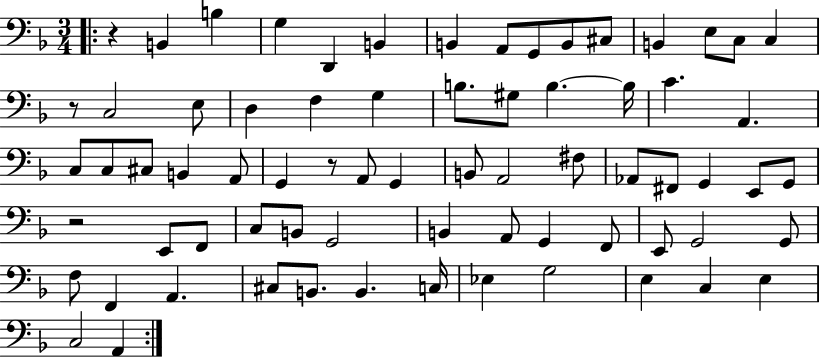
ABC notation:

X:1
T:
M:3/4
L:1/8
K:F clef=bass
|: z2 =B,,2 =B,2 | G,2 D,,2 =B,,2 | =B,,2 A,, G,, =B,, ^C, | =B,,2 E, C, C,2 |
z C,4 E, | D,2 F,2 G,2 | =B,3/2 ^G, =B,3- =B,/2 | C3 A,,3 |
C, C, ^C, =B,,2 A,, | G,,2 z A,, G,,2 | =B,, A,,4 ^F, | _A,, ^F,, G,,2 E,, G,, |
z4 E,, F,, | C, =B,, G,,4 | =B,,2 A,, G,,2 F,, | E,, G,,4 G,, |
F, F,,2 A,,3 | ^C, =B,,3/2 =B,,3 =C,/2 | _E,2 G,4 | E,2 C,2 E,2 |
C,4 A,,2 :|